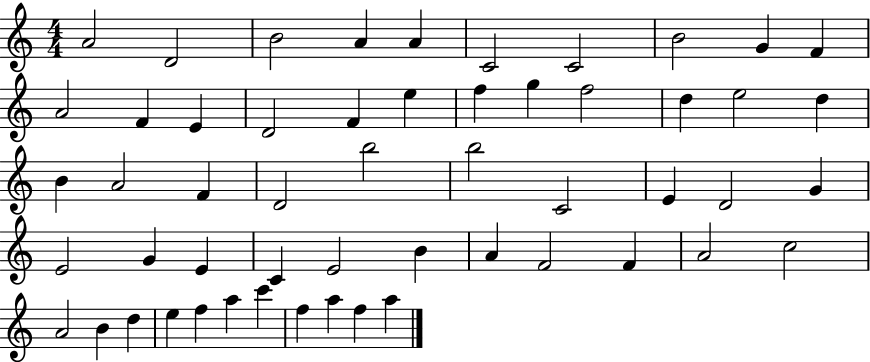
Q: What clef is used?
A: treble